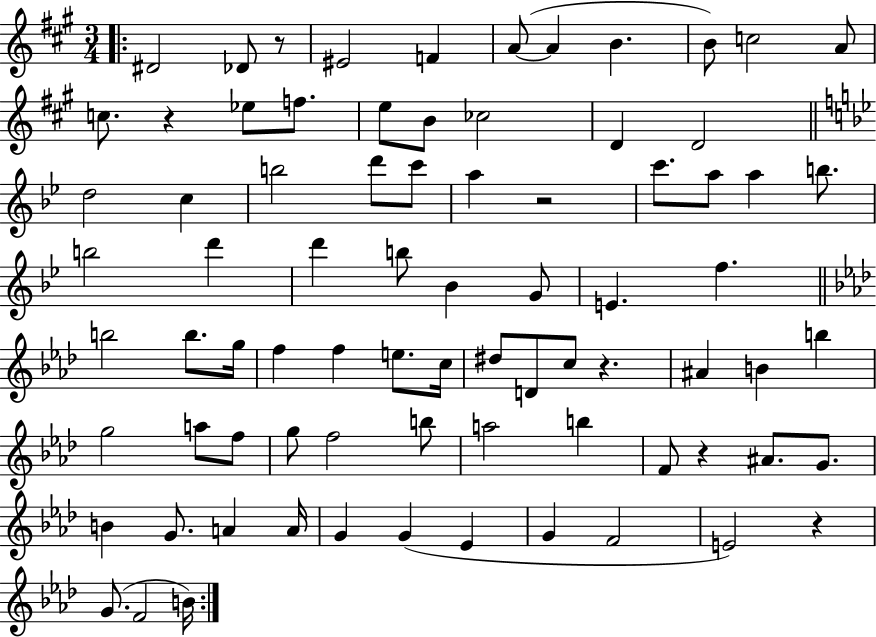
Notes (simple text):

D#4/h Db4/e R/e E#4/h F4/q A4/e A4/q B4/q. B4/e C5/h A4/e C5/e. R/q Eb5/e F5/e. E5/e B4/e Cb5/h D4/q D4/h D5/h C5/q B5/h D6/e C6/e A5/q R/h C6/e. A5/e A5/q B5/e. B5/h D6/q D6/q B5/e Bb4/q G4/e E4/q. F5/q. B5/h B5/e. G5/s F5/q F5/q E5/e. C5/s D#5/e D4/e C5/e R/q. A#4/q B4/q B5/q G5/h A5/e F5/e G5/e F5/h B5/e A5/h B5/q F4/e R/q A#4/e. G4/e. B4/q G4/e. A4/q A4/s G4/q G4/q Eb4/q G4/q F4/h E4/h R/q G4/e. F4/h B4/s